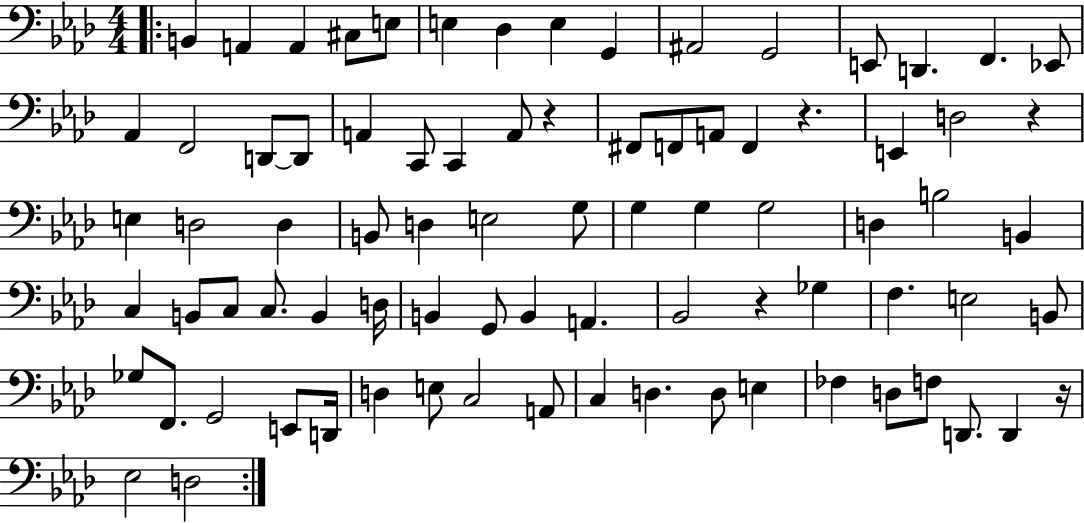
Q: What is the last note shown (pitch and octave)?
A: D3